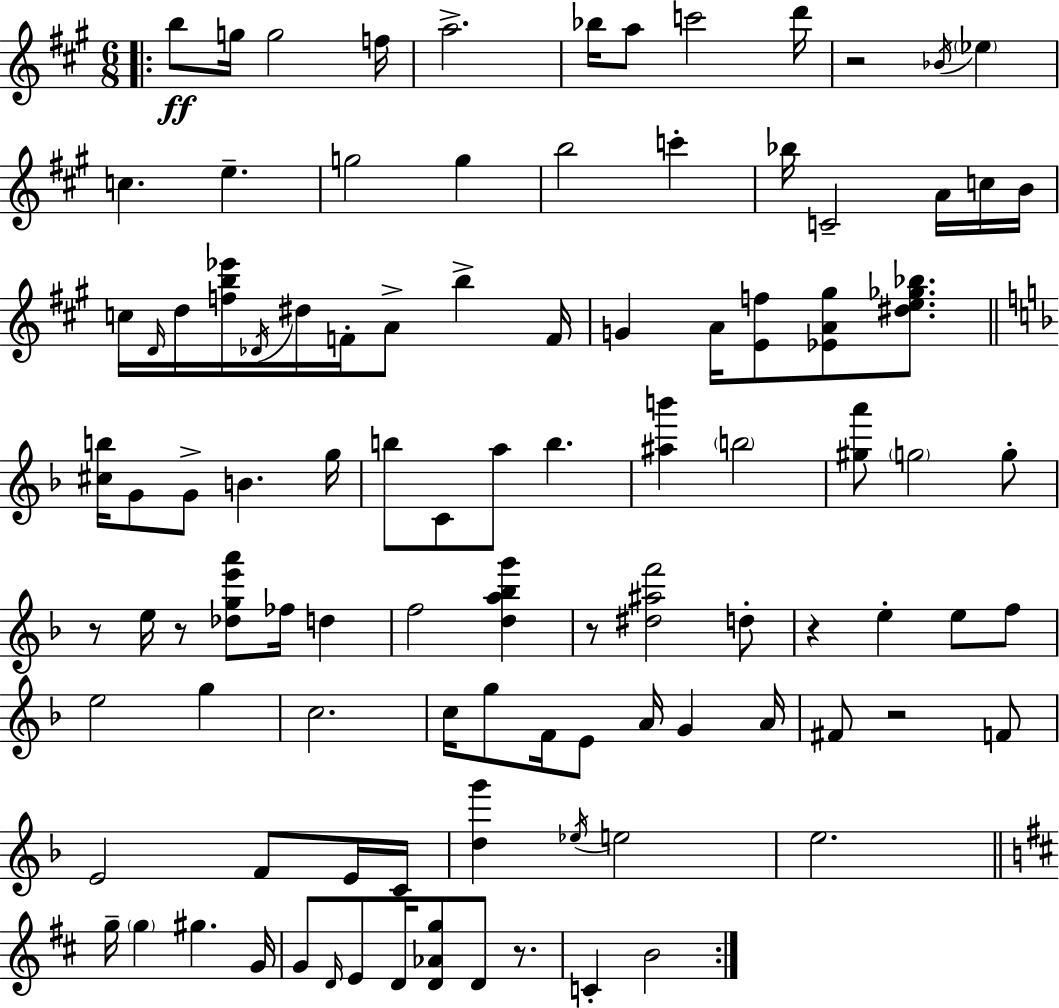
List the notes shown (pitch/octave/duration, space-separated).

B5/e G5/s G5/h F5/s A5/h. Bb5/s A5/e C6/h D6/s R/h {Bb4/s} Eb5/q C5/q. E5/q. G5/h G5/q B5/h C6/q Bb5/s C4/h A4/s C5/s B4/s C5/s {D4/s} D5/s [F5,B5,Eb6]/s {Db4/s} D#5/s F4/s A4/e B5/q F4/s G4/q A4/s [E4,F5]/e [Eb4,A4,G#5]/e [D#5,E5,Gb5,Bb5]/e. [C#5,B5]/s G4/e G4/e B4/q. G5/s B5/e C4/e A5/e B5/q. [A#5,B6]/q B5/h [G#5,A6]/e G5/h G5/e R/e E5/s R/e [Db5,G5,E6,A6]/e Fb5/s D5/q F5/h [D5,A5,Bb5,G6]/q R/e [D#5,A#5,F6]/h D5/e R/q E5/q E5/e F5/e E5/h G5/q C5/h. C5/s G5/e F4/s E4/e A4/s G4/q A4/s F#4/e R/h F4/e E4/h F4/e E4/s C4/s [D5,G6]/q {Eb5/s} E5/h E5/h. G5/s G5/q G#5/q. G4/s G4/e {D4/s} E4/e D4/s [D4,Ab4,G5]/e D4/e R/e. C4/q B4/h